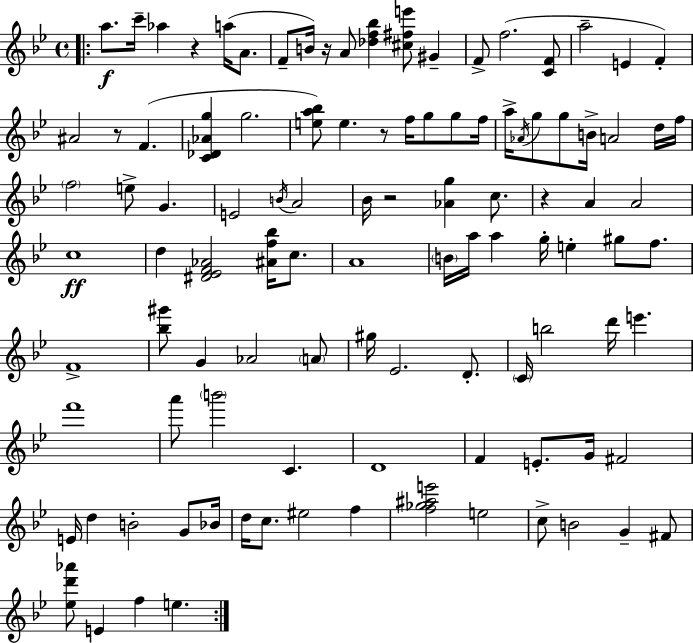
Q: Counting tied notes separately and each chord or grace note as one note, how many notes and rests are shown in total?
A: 105